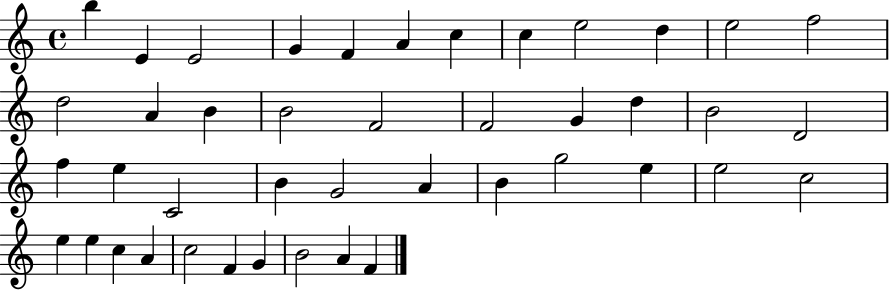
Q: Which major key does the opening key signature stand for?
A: C major